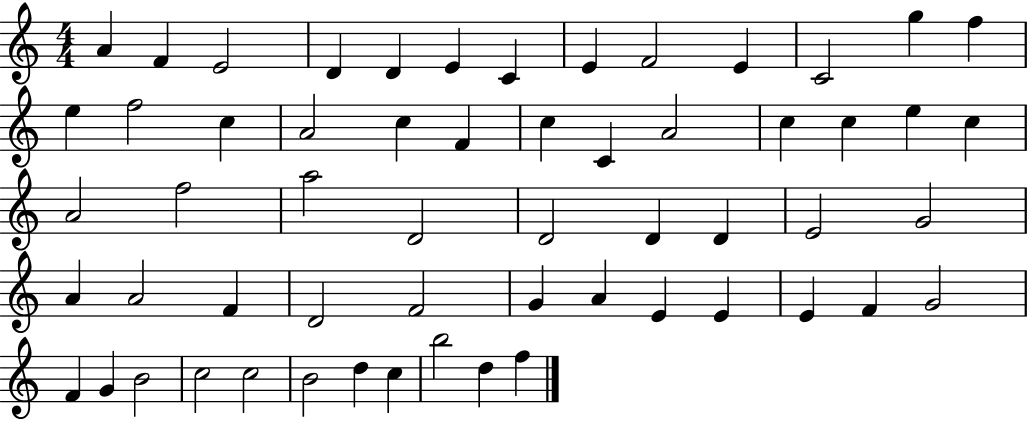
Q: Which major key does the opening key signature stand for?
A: C major